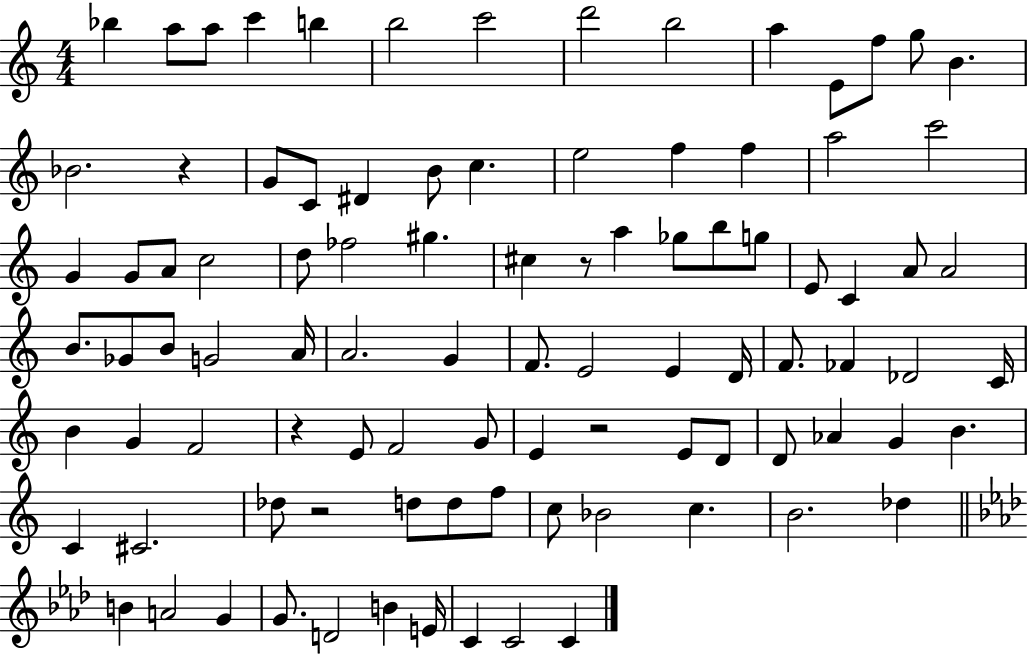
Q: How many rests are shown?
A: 5